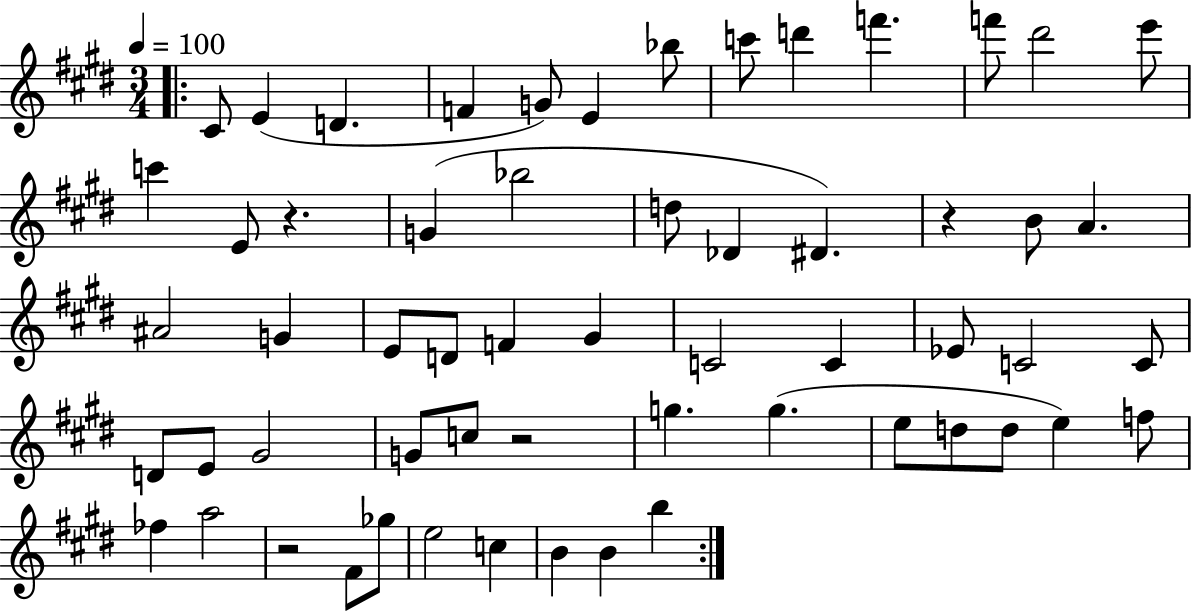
X:1
T:
M:3/4
L:1/8
Q:1/4=100
K:E
|: C (E2 =D3 | =F2 =G) E2 _b | =c' =d'2 =f'3 | =f' d'4 e' |
=c'2 E z3 | (=G2 _b4 | =d _D2 ^D3) | z2 B A3 |
^A4 =G2 | E =D =F2 G2 | =C4 =C2 | _E =C4 =C |
=D E G4 | =G =c z4 | =g3 (=g3 | e =d =d e2) =f |
_f2 a4 | z4 F _g | e4 =c2 | B2 B2 b2 :|